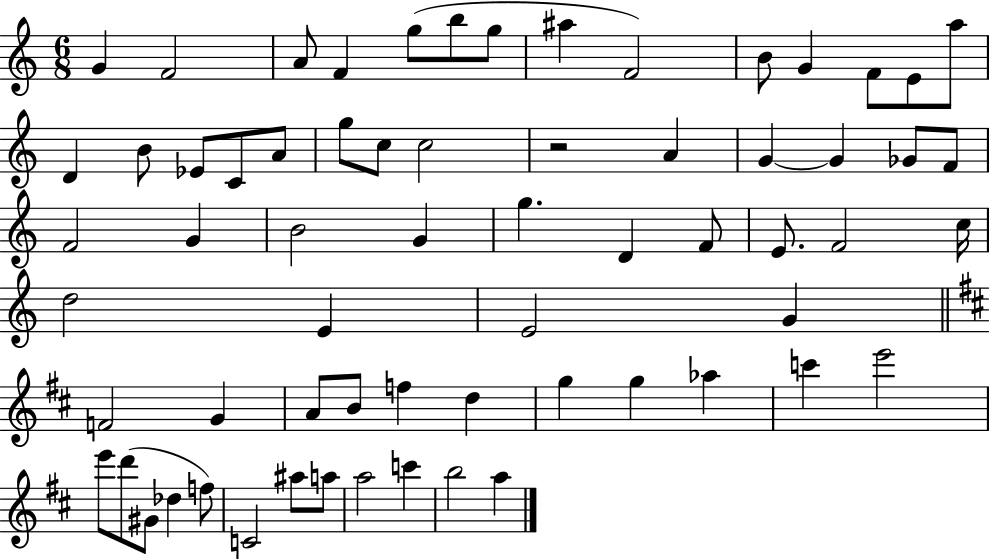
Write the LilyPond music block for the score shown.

{
  \clef treble
  \numericTimeSignature
  \time 6/8
  \key c \major
  g'4 f'2 | a'8 f'4 g''8( b''8 g''8 | ais''4 f'2) | b'8 g'4 f'8 e'8 a''8 | \break d'4 b'8 ees'8 c'8 a'8 | g''8 c''8 c''2 | r2 a'4 | g'4~ g'4 ges'8 f'8 | \break f'2 g'4 | b'2 g'4 | g''4. d'4 f'8 | e'8. f'2 c''16 | \break d''2 e'4 | e'2 g'4 | \bar "||" \break \key b \minor f'2 g'4 | a'8 b'8 f''4 d''4 | g''4 g''4 aes''4 | c'''4 e'''2 | \break e'''8 d'''8( gis'8 des''4 f''8) | c'2 ais''8 a''8 | a''2 c'''4 | b''2 a''4 | \break \bar "|."
}